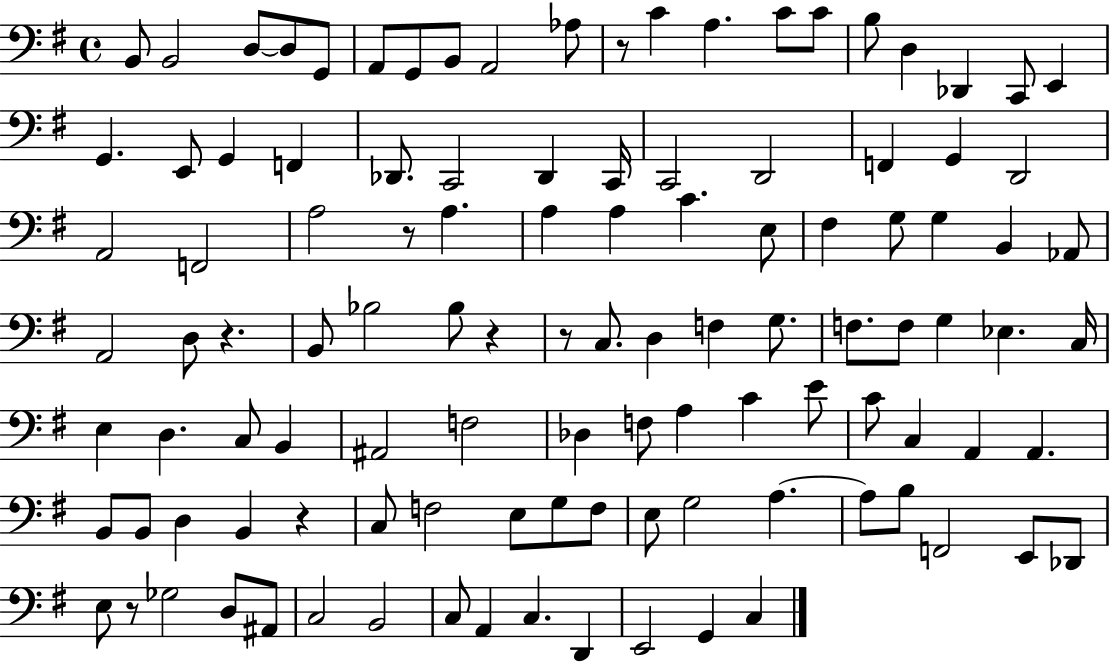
X:1
T:
M:C
L:1/8
K:G clef=bass
B,, B,,4 D,- D, G,, | A,, G,, B,, A,,4 _A, | z C2 A,3 C C | B, D,2 _D,,2 C,, E,,2 |
G,,3 E,, G,,2 =F,,2 | _D,,3/2 C,,4 _D,,2 C,,/2 | C,,4 D,,4 | =F,,2 G,,2 D,,4 |
A,,4 =F,,4 | A,4 z A,3 | A,2 A,2 C3 E, | F,2 G, G,2 B,,2 _A,, |
A,,4 D, z3 | B,, _B,4 _B, z2 | z C,3/2 D,2 =F,2 G,3/2 | =F,3/2 =F, G,2 _E,3 C,/2 |
E,2 D,3 C, B,,2 | ^A,,4 =F,4 | _D,2 =F, A,2 C2 E | C C,2 A,,2 A,,3 |
B,, B,, D,2 B,,2 z2 | C, =F,4 E, G, =F, | E, G,4 A,3- | A, B, =F,,4 E,, _D,, |
E, z _G,4 D, ^A,, | C,4 B,,4 | C, A,,2 C,3 D,,2 | E,,4 G,,2 C,2 |]